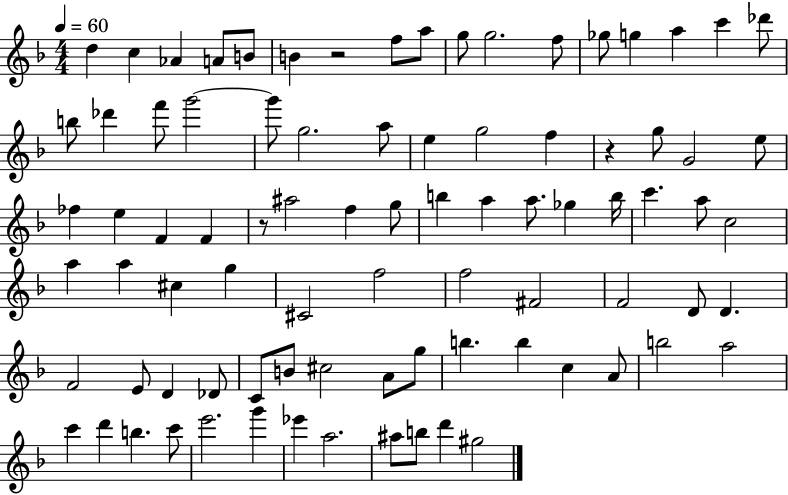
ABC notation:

X:1
T:
M:4/4
L:1/8
Q:1/4=60
K:F
d2 c2 _A2 =A =B | =B2 z4 f a | g g6 f | _g =g2 a2 c'2 _d' |
=b _d'2 f' g'4- | g' g6 a | e2 g4 f2 | z2 g G4 e |
_f2 e2 =F2 =F2 | z ^a4 f2 g | =b2 a2 a3/2 _g2 =b/2 | c'3 a c4 |
a2 a2 ^c2 g2 | ^C4 f4 | f4 ^F4 | F4 D D3 |
F4 E D2 _D | C =B ^c4 A g | =b3 =b2 c2 A | =b4 a4 |
c'2 d'2 =b3 c' | e'6 g'2 | _e'2 a6 | ^a =b d'2 ^g4 |]